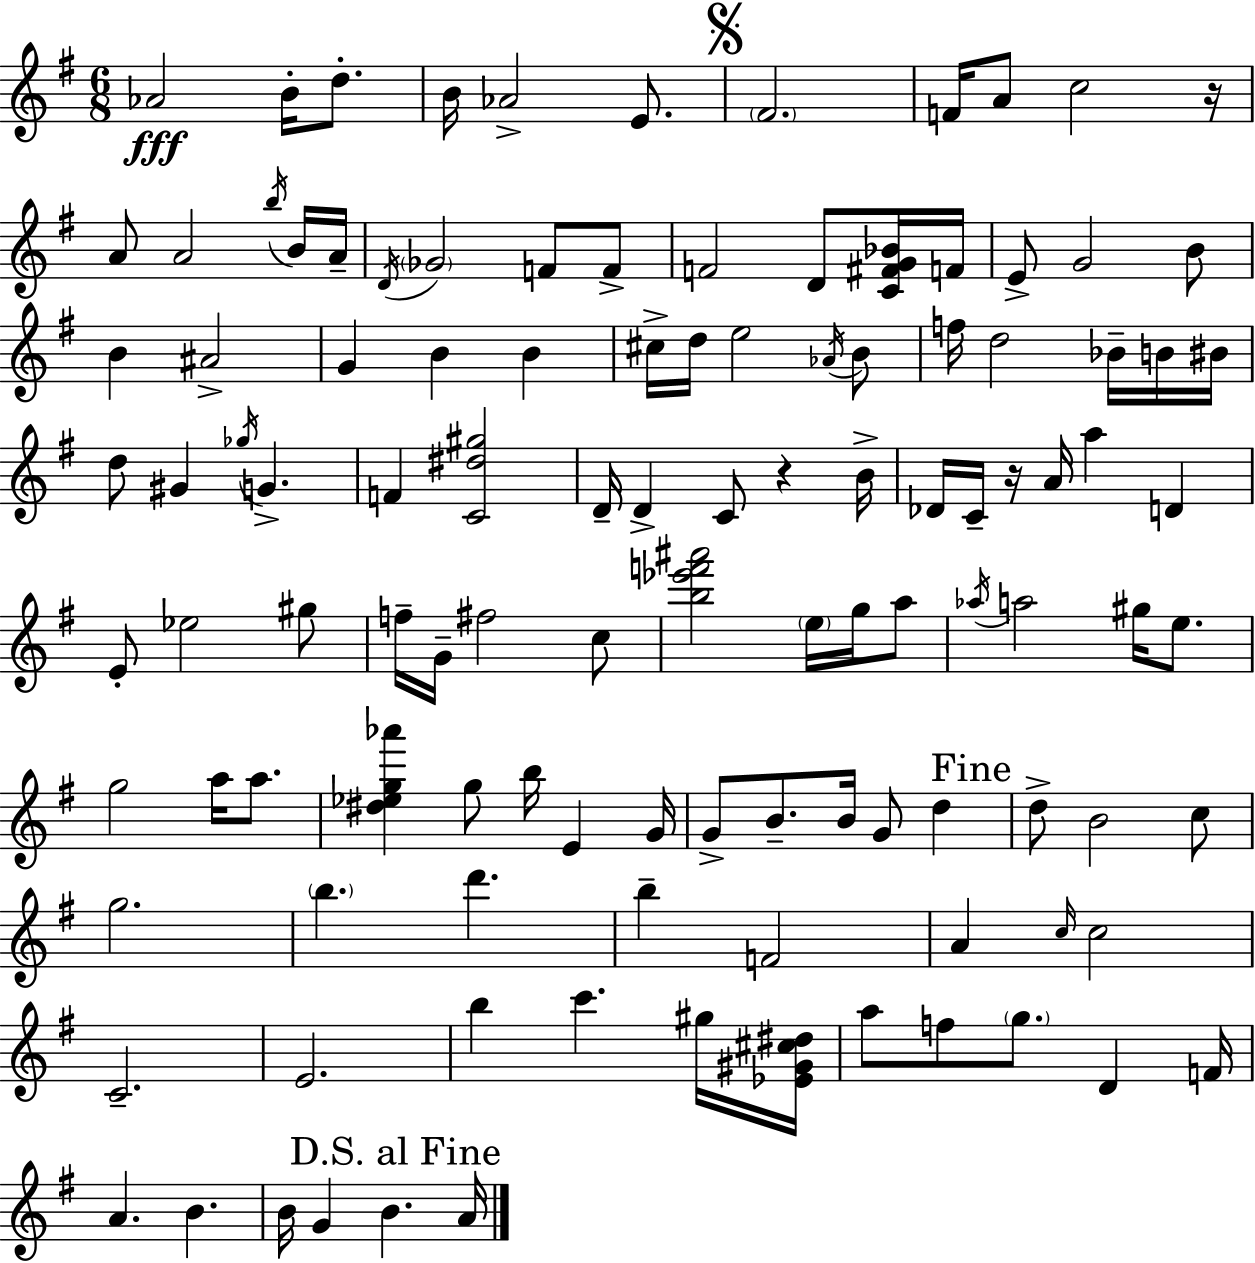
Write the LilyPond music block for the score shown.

{
  \clef treble
  \numericTimeSignature
  \time 6/8
  \key e \minor
  aes'2\fff b'16-. d''8.-. | b'16 aes'2-> e'8. | \mark \markup { \musicglyph "scripts.segno" } \parenthesize fis'2. | f'16 a'8 c''2 r16 | \break a'8 a'2 \acciaccatura { b''16 } b'16 a'16-- | \acciaccatura { d'16 } \parenthesize ges'2 f'8 f'8-> | f'2 d'8 <c' fis' g' bes'>16 f'16 | e'8-> g'2 b'8 | \break b'4 ais'2-> | g'4 b'4 b'4 | cis''16-> d''16 e''2 \acciaccatura { aes'16 } b'8 | f''16 d''2 bes'16-- b'16 bis'16 | \break d''8 gis'4 \acciaccatura { ges''16 } g'4.-> | f'4 <c' dis'' gis''>2 | d'16-- d'4-> c'8 r4 b'16-> | des'16 c'16-- r16 a'16 a''4 d'4 | \break e'8-. ees''2 gis''8 | f''16-- g'16-- fis''2 c''8 | <b'' ees''' f''' ais'''>2 \parenthesize e''16 g''16 a''8 | \acciaccatura { aes''16 } a''2 gis''16 e''8. | \break g''2 a''16 a''8. | <dis'' ees'' g'' aes'''>4 g''8 b''16 e'4 g'16 | g'8-> b'8.-- b'16 g'8 d''4 | \once \override Score.RehearsalMark.break-visibility = #begin-of-line-invisible \once \override Score.RehearsalMark.self-alignment-X = #RIGHT \mark "Fine" d''8-> b'2 c''8 | \break g''2. | \parenthesize b''4. d'''4. | b''4-- f'2 | a'4 \grace { c''16 } c''2 | \break c'2.-- | e'2. | b''4 c'''4. gis''16 <ees' gis' cis'' dis''>16 | a''8 f''8 \parenthesize g''8. d'4 f'16 | \break a'4. b'4. | b'16 g'4 b'4. a'16 | \once \override Score.RehearsalMark.break-visibility = #begin-of-line-invisible \once \override Score.RehearsalMark.self-alignment-X = #RIGHT \mark "D.S. al Fine" \bar "|."
}